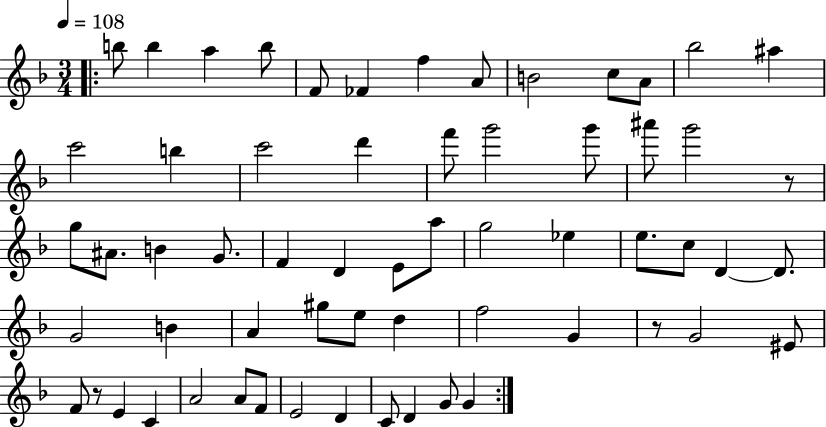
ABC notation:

X:1
T:
M:3/4
L:1/8
Q:1/4=108
K:F
|: =b =b2 a2 =b | F _F2 =f2 A | =B4 c A | b4 ^a2 |
c'4 =b2 | c'4 d'2 | f' g'4 g' | ^a' g'4 z |
g ^A3/2 =B2 G3/2 | F2 D2 E a | g4 _e2 | e3/2 c D2- D3/2 |
G4 =B2 | A2 ^g e d2 | f4 G2 | z G4 ^E |
F z E2 C2 | A4 A F | E4 D2 | C D2 G G2 :|